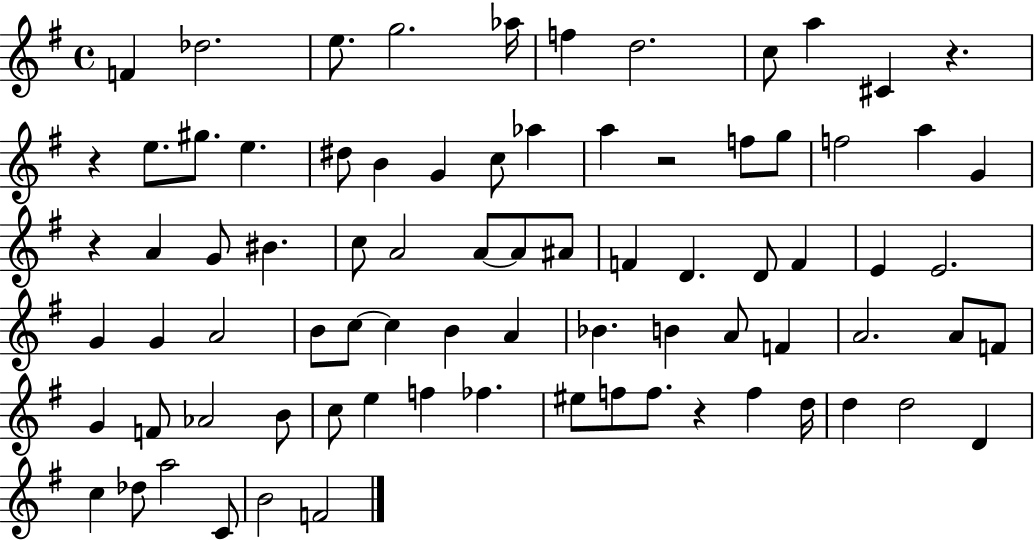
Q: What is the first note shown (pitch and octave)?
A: F4